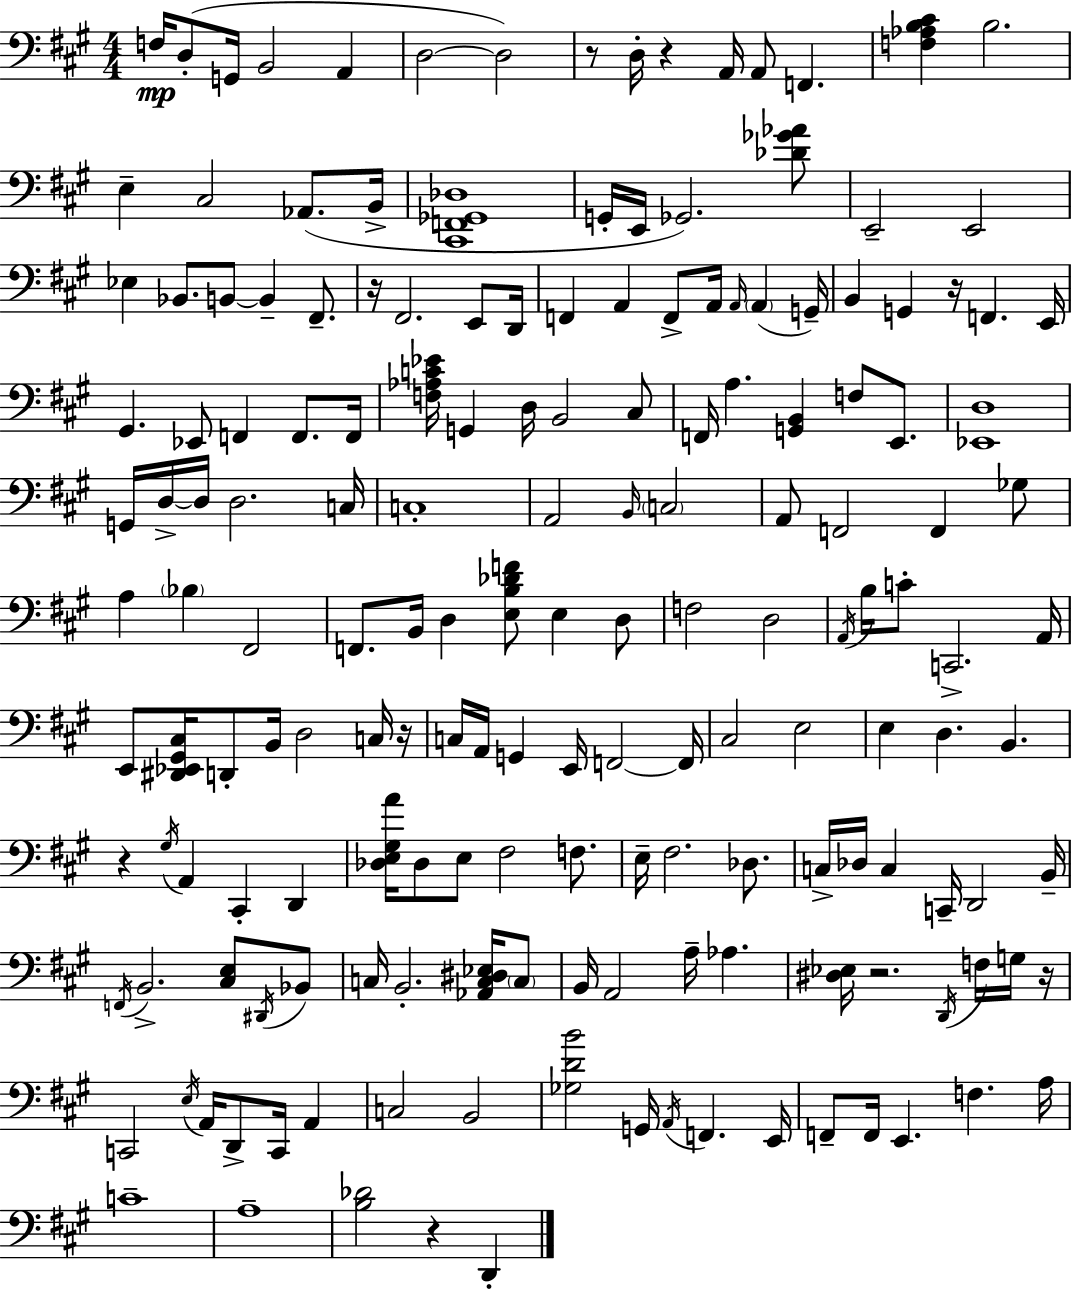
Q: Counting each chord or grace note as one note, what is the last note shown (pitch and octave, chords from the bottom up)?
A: D2